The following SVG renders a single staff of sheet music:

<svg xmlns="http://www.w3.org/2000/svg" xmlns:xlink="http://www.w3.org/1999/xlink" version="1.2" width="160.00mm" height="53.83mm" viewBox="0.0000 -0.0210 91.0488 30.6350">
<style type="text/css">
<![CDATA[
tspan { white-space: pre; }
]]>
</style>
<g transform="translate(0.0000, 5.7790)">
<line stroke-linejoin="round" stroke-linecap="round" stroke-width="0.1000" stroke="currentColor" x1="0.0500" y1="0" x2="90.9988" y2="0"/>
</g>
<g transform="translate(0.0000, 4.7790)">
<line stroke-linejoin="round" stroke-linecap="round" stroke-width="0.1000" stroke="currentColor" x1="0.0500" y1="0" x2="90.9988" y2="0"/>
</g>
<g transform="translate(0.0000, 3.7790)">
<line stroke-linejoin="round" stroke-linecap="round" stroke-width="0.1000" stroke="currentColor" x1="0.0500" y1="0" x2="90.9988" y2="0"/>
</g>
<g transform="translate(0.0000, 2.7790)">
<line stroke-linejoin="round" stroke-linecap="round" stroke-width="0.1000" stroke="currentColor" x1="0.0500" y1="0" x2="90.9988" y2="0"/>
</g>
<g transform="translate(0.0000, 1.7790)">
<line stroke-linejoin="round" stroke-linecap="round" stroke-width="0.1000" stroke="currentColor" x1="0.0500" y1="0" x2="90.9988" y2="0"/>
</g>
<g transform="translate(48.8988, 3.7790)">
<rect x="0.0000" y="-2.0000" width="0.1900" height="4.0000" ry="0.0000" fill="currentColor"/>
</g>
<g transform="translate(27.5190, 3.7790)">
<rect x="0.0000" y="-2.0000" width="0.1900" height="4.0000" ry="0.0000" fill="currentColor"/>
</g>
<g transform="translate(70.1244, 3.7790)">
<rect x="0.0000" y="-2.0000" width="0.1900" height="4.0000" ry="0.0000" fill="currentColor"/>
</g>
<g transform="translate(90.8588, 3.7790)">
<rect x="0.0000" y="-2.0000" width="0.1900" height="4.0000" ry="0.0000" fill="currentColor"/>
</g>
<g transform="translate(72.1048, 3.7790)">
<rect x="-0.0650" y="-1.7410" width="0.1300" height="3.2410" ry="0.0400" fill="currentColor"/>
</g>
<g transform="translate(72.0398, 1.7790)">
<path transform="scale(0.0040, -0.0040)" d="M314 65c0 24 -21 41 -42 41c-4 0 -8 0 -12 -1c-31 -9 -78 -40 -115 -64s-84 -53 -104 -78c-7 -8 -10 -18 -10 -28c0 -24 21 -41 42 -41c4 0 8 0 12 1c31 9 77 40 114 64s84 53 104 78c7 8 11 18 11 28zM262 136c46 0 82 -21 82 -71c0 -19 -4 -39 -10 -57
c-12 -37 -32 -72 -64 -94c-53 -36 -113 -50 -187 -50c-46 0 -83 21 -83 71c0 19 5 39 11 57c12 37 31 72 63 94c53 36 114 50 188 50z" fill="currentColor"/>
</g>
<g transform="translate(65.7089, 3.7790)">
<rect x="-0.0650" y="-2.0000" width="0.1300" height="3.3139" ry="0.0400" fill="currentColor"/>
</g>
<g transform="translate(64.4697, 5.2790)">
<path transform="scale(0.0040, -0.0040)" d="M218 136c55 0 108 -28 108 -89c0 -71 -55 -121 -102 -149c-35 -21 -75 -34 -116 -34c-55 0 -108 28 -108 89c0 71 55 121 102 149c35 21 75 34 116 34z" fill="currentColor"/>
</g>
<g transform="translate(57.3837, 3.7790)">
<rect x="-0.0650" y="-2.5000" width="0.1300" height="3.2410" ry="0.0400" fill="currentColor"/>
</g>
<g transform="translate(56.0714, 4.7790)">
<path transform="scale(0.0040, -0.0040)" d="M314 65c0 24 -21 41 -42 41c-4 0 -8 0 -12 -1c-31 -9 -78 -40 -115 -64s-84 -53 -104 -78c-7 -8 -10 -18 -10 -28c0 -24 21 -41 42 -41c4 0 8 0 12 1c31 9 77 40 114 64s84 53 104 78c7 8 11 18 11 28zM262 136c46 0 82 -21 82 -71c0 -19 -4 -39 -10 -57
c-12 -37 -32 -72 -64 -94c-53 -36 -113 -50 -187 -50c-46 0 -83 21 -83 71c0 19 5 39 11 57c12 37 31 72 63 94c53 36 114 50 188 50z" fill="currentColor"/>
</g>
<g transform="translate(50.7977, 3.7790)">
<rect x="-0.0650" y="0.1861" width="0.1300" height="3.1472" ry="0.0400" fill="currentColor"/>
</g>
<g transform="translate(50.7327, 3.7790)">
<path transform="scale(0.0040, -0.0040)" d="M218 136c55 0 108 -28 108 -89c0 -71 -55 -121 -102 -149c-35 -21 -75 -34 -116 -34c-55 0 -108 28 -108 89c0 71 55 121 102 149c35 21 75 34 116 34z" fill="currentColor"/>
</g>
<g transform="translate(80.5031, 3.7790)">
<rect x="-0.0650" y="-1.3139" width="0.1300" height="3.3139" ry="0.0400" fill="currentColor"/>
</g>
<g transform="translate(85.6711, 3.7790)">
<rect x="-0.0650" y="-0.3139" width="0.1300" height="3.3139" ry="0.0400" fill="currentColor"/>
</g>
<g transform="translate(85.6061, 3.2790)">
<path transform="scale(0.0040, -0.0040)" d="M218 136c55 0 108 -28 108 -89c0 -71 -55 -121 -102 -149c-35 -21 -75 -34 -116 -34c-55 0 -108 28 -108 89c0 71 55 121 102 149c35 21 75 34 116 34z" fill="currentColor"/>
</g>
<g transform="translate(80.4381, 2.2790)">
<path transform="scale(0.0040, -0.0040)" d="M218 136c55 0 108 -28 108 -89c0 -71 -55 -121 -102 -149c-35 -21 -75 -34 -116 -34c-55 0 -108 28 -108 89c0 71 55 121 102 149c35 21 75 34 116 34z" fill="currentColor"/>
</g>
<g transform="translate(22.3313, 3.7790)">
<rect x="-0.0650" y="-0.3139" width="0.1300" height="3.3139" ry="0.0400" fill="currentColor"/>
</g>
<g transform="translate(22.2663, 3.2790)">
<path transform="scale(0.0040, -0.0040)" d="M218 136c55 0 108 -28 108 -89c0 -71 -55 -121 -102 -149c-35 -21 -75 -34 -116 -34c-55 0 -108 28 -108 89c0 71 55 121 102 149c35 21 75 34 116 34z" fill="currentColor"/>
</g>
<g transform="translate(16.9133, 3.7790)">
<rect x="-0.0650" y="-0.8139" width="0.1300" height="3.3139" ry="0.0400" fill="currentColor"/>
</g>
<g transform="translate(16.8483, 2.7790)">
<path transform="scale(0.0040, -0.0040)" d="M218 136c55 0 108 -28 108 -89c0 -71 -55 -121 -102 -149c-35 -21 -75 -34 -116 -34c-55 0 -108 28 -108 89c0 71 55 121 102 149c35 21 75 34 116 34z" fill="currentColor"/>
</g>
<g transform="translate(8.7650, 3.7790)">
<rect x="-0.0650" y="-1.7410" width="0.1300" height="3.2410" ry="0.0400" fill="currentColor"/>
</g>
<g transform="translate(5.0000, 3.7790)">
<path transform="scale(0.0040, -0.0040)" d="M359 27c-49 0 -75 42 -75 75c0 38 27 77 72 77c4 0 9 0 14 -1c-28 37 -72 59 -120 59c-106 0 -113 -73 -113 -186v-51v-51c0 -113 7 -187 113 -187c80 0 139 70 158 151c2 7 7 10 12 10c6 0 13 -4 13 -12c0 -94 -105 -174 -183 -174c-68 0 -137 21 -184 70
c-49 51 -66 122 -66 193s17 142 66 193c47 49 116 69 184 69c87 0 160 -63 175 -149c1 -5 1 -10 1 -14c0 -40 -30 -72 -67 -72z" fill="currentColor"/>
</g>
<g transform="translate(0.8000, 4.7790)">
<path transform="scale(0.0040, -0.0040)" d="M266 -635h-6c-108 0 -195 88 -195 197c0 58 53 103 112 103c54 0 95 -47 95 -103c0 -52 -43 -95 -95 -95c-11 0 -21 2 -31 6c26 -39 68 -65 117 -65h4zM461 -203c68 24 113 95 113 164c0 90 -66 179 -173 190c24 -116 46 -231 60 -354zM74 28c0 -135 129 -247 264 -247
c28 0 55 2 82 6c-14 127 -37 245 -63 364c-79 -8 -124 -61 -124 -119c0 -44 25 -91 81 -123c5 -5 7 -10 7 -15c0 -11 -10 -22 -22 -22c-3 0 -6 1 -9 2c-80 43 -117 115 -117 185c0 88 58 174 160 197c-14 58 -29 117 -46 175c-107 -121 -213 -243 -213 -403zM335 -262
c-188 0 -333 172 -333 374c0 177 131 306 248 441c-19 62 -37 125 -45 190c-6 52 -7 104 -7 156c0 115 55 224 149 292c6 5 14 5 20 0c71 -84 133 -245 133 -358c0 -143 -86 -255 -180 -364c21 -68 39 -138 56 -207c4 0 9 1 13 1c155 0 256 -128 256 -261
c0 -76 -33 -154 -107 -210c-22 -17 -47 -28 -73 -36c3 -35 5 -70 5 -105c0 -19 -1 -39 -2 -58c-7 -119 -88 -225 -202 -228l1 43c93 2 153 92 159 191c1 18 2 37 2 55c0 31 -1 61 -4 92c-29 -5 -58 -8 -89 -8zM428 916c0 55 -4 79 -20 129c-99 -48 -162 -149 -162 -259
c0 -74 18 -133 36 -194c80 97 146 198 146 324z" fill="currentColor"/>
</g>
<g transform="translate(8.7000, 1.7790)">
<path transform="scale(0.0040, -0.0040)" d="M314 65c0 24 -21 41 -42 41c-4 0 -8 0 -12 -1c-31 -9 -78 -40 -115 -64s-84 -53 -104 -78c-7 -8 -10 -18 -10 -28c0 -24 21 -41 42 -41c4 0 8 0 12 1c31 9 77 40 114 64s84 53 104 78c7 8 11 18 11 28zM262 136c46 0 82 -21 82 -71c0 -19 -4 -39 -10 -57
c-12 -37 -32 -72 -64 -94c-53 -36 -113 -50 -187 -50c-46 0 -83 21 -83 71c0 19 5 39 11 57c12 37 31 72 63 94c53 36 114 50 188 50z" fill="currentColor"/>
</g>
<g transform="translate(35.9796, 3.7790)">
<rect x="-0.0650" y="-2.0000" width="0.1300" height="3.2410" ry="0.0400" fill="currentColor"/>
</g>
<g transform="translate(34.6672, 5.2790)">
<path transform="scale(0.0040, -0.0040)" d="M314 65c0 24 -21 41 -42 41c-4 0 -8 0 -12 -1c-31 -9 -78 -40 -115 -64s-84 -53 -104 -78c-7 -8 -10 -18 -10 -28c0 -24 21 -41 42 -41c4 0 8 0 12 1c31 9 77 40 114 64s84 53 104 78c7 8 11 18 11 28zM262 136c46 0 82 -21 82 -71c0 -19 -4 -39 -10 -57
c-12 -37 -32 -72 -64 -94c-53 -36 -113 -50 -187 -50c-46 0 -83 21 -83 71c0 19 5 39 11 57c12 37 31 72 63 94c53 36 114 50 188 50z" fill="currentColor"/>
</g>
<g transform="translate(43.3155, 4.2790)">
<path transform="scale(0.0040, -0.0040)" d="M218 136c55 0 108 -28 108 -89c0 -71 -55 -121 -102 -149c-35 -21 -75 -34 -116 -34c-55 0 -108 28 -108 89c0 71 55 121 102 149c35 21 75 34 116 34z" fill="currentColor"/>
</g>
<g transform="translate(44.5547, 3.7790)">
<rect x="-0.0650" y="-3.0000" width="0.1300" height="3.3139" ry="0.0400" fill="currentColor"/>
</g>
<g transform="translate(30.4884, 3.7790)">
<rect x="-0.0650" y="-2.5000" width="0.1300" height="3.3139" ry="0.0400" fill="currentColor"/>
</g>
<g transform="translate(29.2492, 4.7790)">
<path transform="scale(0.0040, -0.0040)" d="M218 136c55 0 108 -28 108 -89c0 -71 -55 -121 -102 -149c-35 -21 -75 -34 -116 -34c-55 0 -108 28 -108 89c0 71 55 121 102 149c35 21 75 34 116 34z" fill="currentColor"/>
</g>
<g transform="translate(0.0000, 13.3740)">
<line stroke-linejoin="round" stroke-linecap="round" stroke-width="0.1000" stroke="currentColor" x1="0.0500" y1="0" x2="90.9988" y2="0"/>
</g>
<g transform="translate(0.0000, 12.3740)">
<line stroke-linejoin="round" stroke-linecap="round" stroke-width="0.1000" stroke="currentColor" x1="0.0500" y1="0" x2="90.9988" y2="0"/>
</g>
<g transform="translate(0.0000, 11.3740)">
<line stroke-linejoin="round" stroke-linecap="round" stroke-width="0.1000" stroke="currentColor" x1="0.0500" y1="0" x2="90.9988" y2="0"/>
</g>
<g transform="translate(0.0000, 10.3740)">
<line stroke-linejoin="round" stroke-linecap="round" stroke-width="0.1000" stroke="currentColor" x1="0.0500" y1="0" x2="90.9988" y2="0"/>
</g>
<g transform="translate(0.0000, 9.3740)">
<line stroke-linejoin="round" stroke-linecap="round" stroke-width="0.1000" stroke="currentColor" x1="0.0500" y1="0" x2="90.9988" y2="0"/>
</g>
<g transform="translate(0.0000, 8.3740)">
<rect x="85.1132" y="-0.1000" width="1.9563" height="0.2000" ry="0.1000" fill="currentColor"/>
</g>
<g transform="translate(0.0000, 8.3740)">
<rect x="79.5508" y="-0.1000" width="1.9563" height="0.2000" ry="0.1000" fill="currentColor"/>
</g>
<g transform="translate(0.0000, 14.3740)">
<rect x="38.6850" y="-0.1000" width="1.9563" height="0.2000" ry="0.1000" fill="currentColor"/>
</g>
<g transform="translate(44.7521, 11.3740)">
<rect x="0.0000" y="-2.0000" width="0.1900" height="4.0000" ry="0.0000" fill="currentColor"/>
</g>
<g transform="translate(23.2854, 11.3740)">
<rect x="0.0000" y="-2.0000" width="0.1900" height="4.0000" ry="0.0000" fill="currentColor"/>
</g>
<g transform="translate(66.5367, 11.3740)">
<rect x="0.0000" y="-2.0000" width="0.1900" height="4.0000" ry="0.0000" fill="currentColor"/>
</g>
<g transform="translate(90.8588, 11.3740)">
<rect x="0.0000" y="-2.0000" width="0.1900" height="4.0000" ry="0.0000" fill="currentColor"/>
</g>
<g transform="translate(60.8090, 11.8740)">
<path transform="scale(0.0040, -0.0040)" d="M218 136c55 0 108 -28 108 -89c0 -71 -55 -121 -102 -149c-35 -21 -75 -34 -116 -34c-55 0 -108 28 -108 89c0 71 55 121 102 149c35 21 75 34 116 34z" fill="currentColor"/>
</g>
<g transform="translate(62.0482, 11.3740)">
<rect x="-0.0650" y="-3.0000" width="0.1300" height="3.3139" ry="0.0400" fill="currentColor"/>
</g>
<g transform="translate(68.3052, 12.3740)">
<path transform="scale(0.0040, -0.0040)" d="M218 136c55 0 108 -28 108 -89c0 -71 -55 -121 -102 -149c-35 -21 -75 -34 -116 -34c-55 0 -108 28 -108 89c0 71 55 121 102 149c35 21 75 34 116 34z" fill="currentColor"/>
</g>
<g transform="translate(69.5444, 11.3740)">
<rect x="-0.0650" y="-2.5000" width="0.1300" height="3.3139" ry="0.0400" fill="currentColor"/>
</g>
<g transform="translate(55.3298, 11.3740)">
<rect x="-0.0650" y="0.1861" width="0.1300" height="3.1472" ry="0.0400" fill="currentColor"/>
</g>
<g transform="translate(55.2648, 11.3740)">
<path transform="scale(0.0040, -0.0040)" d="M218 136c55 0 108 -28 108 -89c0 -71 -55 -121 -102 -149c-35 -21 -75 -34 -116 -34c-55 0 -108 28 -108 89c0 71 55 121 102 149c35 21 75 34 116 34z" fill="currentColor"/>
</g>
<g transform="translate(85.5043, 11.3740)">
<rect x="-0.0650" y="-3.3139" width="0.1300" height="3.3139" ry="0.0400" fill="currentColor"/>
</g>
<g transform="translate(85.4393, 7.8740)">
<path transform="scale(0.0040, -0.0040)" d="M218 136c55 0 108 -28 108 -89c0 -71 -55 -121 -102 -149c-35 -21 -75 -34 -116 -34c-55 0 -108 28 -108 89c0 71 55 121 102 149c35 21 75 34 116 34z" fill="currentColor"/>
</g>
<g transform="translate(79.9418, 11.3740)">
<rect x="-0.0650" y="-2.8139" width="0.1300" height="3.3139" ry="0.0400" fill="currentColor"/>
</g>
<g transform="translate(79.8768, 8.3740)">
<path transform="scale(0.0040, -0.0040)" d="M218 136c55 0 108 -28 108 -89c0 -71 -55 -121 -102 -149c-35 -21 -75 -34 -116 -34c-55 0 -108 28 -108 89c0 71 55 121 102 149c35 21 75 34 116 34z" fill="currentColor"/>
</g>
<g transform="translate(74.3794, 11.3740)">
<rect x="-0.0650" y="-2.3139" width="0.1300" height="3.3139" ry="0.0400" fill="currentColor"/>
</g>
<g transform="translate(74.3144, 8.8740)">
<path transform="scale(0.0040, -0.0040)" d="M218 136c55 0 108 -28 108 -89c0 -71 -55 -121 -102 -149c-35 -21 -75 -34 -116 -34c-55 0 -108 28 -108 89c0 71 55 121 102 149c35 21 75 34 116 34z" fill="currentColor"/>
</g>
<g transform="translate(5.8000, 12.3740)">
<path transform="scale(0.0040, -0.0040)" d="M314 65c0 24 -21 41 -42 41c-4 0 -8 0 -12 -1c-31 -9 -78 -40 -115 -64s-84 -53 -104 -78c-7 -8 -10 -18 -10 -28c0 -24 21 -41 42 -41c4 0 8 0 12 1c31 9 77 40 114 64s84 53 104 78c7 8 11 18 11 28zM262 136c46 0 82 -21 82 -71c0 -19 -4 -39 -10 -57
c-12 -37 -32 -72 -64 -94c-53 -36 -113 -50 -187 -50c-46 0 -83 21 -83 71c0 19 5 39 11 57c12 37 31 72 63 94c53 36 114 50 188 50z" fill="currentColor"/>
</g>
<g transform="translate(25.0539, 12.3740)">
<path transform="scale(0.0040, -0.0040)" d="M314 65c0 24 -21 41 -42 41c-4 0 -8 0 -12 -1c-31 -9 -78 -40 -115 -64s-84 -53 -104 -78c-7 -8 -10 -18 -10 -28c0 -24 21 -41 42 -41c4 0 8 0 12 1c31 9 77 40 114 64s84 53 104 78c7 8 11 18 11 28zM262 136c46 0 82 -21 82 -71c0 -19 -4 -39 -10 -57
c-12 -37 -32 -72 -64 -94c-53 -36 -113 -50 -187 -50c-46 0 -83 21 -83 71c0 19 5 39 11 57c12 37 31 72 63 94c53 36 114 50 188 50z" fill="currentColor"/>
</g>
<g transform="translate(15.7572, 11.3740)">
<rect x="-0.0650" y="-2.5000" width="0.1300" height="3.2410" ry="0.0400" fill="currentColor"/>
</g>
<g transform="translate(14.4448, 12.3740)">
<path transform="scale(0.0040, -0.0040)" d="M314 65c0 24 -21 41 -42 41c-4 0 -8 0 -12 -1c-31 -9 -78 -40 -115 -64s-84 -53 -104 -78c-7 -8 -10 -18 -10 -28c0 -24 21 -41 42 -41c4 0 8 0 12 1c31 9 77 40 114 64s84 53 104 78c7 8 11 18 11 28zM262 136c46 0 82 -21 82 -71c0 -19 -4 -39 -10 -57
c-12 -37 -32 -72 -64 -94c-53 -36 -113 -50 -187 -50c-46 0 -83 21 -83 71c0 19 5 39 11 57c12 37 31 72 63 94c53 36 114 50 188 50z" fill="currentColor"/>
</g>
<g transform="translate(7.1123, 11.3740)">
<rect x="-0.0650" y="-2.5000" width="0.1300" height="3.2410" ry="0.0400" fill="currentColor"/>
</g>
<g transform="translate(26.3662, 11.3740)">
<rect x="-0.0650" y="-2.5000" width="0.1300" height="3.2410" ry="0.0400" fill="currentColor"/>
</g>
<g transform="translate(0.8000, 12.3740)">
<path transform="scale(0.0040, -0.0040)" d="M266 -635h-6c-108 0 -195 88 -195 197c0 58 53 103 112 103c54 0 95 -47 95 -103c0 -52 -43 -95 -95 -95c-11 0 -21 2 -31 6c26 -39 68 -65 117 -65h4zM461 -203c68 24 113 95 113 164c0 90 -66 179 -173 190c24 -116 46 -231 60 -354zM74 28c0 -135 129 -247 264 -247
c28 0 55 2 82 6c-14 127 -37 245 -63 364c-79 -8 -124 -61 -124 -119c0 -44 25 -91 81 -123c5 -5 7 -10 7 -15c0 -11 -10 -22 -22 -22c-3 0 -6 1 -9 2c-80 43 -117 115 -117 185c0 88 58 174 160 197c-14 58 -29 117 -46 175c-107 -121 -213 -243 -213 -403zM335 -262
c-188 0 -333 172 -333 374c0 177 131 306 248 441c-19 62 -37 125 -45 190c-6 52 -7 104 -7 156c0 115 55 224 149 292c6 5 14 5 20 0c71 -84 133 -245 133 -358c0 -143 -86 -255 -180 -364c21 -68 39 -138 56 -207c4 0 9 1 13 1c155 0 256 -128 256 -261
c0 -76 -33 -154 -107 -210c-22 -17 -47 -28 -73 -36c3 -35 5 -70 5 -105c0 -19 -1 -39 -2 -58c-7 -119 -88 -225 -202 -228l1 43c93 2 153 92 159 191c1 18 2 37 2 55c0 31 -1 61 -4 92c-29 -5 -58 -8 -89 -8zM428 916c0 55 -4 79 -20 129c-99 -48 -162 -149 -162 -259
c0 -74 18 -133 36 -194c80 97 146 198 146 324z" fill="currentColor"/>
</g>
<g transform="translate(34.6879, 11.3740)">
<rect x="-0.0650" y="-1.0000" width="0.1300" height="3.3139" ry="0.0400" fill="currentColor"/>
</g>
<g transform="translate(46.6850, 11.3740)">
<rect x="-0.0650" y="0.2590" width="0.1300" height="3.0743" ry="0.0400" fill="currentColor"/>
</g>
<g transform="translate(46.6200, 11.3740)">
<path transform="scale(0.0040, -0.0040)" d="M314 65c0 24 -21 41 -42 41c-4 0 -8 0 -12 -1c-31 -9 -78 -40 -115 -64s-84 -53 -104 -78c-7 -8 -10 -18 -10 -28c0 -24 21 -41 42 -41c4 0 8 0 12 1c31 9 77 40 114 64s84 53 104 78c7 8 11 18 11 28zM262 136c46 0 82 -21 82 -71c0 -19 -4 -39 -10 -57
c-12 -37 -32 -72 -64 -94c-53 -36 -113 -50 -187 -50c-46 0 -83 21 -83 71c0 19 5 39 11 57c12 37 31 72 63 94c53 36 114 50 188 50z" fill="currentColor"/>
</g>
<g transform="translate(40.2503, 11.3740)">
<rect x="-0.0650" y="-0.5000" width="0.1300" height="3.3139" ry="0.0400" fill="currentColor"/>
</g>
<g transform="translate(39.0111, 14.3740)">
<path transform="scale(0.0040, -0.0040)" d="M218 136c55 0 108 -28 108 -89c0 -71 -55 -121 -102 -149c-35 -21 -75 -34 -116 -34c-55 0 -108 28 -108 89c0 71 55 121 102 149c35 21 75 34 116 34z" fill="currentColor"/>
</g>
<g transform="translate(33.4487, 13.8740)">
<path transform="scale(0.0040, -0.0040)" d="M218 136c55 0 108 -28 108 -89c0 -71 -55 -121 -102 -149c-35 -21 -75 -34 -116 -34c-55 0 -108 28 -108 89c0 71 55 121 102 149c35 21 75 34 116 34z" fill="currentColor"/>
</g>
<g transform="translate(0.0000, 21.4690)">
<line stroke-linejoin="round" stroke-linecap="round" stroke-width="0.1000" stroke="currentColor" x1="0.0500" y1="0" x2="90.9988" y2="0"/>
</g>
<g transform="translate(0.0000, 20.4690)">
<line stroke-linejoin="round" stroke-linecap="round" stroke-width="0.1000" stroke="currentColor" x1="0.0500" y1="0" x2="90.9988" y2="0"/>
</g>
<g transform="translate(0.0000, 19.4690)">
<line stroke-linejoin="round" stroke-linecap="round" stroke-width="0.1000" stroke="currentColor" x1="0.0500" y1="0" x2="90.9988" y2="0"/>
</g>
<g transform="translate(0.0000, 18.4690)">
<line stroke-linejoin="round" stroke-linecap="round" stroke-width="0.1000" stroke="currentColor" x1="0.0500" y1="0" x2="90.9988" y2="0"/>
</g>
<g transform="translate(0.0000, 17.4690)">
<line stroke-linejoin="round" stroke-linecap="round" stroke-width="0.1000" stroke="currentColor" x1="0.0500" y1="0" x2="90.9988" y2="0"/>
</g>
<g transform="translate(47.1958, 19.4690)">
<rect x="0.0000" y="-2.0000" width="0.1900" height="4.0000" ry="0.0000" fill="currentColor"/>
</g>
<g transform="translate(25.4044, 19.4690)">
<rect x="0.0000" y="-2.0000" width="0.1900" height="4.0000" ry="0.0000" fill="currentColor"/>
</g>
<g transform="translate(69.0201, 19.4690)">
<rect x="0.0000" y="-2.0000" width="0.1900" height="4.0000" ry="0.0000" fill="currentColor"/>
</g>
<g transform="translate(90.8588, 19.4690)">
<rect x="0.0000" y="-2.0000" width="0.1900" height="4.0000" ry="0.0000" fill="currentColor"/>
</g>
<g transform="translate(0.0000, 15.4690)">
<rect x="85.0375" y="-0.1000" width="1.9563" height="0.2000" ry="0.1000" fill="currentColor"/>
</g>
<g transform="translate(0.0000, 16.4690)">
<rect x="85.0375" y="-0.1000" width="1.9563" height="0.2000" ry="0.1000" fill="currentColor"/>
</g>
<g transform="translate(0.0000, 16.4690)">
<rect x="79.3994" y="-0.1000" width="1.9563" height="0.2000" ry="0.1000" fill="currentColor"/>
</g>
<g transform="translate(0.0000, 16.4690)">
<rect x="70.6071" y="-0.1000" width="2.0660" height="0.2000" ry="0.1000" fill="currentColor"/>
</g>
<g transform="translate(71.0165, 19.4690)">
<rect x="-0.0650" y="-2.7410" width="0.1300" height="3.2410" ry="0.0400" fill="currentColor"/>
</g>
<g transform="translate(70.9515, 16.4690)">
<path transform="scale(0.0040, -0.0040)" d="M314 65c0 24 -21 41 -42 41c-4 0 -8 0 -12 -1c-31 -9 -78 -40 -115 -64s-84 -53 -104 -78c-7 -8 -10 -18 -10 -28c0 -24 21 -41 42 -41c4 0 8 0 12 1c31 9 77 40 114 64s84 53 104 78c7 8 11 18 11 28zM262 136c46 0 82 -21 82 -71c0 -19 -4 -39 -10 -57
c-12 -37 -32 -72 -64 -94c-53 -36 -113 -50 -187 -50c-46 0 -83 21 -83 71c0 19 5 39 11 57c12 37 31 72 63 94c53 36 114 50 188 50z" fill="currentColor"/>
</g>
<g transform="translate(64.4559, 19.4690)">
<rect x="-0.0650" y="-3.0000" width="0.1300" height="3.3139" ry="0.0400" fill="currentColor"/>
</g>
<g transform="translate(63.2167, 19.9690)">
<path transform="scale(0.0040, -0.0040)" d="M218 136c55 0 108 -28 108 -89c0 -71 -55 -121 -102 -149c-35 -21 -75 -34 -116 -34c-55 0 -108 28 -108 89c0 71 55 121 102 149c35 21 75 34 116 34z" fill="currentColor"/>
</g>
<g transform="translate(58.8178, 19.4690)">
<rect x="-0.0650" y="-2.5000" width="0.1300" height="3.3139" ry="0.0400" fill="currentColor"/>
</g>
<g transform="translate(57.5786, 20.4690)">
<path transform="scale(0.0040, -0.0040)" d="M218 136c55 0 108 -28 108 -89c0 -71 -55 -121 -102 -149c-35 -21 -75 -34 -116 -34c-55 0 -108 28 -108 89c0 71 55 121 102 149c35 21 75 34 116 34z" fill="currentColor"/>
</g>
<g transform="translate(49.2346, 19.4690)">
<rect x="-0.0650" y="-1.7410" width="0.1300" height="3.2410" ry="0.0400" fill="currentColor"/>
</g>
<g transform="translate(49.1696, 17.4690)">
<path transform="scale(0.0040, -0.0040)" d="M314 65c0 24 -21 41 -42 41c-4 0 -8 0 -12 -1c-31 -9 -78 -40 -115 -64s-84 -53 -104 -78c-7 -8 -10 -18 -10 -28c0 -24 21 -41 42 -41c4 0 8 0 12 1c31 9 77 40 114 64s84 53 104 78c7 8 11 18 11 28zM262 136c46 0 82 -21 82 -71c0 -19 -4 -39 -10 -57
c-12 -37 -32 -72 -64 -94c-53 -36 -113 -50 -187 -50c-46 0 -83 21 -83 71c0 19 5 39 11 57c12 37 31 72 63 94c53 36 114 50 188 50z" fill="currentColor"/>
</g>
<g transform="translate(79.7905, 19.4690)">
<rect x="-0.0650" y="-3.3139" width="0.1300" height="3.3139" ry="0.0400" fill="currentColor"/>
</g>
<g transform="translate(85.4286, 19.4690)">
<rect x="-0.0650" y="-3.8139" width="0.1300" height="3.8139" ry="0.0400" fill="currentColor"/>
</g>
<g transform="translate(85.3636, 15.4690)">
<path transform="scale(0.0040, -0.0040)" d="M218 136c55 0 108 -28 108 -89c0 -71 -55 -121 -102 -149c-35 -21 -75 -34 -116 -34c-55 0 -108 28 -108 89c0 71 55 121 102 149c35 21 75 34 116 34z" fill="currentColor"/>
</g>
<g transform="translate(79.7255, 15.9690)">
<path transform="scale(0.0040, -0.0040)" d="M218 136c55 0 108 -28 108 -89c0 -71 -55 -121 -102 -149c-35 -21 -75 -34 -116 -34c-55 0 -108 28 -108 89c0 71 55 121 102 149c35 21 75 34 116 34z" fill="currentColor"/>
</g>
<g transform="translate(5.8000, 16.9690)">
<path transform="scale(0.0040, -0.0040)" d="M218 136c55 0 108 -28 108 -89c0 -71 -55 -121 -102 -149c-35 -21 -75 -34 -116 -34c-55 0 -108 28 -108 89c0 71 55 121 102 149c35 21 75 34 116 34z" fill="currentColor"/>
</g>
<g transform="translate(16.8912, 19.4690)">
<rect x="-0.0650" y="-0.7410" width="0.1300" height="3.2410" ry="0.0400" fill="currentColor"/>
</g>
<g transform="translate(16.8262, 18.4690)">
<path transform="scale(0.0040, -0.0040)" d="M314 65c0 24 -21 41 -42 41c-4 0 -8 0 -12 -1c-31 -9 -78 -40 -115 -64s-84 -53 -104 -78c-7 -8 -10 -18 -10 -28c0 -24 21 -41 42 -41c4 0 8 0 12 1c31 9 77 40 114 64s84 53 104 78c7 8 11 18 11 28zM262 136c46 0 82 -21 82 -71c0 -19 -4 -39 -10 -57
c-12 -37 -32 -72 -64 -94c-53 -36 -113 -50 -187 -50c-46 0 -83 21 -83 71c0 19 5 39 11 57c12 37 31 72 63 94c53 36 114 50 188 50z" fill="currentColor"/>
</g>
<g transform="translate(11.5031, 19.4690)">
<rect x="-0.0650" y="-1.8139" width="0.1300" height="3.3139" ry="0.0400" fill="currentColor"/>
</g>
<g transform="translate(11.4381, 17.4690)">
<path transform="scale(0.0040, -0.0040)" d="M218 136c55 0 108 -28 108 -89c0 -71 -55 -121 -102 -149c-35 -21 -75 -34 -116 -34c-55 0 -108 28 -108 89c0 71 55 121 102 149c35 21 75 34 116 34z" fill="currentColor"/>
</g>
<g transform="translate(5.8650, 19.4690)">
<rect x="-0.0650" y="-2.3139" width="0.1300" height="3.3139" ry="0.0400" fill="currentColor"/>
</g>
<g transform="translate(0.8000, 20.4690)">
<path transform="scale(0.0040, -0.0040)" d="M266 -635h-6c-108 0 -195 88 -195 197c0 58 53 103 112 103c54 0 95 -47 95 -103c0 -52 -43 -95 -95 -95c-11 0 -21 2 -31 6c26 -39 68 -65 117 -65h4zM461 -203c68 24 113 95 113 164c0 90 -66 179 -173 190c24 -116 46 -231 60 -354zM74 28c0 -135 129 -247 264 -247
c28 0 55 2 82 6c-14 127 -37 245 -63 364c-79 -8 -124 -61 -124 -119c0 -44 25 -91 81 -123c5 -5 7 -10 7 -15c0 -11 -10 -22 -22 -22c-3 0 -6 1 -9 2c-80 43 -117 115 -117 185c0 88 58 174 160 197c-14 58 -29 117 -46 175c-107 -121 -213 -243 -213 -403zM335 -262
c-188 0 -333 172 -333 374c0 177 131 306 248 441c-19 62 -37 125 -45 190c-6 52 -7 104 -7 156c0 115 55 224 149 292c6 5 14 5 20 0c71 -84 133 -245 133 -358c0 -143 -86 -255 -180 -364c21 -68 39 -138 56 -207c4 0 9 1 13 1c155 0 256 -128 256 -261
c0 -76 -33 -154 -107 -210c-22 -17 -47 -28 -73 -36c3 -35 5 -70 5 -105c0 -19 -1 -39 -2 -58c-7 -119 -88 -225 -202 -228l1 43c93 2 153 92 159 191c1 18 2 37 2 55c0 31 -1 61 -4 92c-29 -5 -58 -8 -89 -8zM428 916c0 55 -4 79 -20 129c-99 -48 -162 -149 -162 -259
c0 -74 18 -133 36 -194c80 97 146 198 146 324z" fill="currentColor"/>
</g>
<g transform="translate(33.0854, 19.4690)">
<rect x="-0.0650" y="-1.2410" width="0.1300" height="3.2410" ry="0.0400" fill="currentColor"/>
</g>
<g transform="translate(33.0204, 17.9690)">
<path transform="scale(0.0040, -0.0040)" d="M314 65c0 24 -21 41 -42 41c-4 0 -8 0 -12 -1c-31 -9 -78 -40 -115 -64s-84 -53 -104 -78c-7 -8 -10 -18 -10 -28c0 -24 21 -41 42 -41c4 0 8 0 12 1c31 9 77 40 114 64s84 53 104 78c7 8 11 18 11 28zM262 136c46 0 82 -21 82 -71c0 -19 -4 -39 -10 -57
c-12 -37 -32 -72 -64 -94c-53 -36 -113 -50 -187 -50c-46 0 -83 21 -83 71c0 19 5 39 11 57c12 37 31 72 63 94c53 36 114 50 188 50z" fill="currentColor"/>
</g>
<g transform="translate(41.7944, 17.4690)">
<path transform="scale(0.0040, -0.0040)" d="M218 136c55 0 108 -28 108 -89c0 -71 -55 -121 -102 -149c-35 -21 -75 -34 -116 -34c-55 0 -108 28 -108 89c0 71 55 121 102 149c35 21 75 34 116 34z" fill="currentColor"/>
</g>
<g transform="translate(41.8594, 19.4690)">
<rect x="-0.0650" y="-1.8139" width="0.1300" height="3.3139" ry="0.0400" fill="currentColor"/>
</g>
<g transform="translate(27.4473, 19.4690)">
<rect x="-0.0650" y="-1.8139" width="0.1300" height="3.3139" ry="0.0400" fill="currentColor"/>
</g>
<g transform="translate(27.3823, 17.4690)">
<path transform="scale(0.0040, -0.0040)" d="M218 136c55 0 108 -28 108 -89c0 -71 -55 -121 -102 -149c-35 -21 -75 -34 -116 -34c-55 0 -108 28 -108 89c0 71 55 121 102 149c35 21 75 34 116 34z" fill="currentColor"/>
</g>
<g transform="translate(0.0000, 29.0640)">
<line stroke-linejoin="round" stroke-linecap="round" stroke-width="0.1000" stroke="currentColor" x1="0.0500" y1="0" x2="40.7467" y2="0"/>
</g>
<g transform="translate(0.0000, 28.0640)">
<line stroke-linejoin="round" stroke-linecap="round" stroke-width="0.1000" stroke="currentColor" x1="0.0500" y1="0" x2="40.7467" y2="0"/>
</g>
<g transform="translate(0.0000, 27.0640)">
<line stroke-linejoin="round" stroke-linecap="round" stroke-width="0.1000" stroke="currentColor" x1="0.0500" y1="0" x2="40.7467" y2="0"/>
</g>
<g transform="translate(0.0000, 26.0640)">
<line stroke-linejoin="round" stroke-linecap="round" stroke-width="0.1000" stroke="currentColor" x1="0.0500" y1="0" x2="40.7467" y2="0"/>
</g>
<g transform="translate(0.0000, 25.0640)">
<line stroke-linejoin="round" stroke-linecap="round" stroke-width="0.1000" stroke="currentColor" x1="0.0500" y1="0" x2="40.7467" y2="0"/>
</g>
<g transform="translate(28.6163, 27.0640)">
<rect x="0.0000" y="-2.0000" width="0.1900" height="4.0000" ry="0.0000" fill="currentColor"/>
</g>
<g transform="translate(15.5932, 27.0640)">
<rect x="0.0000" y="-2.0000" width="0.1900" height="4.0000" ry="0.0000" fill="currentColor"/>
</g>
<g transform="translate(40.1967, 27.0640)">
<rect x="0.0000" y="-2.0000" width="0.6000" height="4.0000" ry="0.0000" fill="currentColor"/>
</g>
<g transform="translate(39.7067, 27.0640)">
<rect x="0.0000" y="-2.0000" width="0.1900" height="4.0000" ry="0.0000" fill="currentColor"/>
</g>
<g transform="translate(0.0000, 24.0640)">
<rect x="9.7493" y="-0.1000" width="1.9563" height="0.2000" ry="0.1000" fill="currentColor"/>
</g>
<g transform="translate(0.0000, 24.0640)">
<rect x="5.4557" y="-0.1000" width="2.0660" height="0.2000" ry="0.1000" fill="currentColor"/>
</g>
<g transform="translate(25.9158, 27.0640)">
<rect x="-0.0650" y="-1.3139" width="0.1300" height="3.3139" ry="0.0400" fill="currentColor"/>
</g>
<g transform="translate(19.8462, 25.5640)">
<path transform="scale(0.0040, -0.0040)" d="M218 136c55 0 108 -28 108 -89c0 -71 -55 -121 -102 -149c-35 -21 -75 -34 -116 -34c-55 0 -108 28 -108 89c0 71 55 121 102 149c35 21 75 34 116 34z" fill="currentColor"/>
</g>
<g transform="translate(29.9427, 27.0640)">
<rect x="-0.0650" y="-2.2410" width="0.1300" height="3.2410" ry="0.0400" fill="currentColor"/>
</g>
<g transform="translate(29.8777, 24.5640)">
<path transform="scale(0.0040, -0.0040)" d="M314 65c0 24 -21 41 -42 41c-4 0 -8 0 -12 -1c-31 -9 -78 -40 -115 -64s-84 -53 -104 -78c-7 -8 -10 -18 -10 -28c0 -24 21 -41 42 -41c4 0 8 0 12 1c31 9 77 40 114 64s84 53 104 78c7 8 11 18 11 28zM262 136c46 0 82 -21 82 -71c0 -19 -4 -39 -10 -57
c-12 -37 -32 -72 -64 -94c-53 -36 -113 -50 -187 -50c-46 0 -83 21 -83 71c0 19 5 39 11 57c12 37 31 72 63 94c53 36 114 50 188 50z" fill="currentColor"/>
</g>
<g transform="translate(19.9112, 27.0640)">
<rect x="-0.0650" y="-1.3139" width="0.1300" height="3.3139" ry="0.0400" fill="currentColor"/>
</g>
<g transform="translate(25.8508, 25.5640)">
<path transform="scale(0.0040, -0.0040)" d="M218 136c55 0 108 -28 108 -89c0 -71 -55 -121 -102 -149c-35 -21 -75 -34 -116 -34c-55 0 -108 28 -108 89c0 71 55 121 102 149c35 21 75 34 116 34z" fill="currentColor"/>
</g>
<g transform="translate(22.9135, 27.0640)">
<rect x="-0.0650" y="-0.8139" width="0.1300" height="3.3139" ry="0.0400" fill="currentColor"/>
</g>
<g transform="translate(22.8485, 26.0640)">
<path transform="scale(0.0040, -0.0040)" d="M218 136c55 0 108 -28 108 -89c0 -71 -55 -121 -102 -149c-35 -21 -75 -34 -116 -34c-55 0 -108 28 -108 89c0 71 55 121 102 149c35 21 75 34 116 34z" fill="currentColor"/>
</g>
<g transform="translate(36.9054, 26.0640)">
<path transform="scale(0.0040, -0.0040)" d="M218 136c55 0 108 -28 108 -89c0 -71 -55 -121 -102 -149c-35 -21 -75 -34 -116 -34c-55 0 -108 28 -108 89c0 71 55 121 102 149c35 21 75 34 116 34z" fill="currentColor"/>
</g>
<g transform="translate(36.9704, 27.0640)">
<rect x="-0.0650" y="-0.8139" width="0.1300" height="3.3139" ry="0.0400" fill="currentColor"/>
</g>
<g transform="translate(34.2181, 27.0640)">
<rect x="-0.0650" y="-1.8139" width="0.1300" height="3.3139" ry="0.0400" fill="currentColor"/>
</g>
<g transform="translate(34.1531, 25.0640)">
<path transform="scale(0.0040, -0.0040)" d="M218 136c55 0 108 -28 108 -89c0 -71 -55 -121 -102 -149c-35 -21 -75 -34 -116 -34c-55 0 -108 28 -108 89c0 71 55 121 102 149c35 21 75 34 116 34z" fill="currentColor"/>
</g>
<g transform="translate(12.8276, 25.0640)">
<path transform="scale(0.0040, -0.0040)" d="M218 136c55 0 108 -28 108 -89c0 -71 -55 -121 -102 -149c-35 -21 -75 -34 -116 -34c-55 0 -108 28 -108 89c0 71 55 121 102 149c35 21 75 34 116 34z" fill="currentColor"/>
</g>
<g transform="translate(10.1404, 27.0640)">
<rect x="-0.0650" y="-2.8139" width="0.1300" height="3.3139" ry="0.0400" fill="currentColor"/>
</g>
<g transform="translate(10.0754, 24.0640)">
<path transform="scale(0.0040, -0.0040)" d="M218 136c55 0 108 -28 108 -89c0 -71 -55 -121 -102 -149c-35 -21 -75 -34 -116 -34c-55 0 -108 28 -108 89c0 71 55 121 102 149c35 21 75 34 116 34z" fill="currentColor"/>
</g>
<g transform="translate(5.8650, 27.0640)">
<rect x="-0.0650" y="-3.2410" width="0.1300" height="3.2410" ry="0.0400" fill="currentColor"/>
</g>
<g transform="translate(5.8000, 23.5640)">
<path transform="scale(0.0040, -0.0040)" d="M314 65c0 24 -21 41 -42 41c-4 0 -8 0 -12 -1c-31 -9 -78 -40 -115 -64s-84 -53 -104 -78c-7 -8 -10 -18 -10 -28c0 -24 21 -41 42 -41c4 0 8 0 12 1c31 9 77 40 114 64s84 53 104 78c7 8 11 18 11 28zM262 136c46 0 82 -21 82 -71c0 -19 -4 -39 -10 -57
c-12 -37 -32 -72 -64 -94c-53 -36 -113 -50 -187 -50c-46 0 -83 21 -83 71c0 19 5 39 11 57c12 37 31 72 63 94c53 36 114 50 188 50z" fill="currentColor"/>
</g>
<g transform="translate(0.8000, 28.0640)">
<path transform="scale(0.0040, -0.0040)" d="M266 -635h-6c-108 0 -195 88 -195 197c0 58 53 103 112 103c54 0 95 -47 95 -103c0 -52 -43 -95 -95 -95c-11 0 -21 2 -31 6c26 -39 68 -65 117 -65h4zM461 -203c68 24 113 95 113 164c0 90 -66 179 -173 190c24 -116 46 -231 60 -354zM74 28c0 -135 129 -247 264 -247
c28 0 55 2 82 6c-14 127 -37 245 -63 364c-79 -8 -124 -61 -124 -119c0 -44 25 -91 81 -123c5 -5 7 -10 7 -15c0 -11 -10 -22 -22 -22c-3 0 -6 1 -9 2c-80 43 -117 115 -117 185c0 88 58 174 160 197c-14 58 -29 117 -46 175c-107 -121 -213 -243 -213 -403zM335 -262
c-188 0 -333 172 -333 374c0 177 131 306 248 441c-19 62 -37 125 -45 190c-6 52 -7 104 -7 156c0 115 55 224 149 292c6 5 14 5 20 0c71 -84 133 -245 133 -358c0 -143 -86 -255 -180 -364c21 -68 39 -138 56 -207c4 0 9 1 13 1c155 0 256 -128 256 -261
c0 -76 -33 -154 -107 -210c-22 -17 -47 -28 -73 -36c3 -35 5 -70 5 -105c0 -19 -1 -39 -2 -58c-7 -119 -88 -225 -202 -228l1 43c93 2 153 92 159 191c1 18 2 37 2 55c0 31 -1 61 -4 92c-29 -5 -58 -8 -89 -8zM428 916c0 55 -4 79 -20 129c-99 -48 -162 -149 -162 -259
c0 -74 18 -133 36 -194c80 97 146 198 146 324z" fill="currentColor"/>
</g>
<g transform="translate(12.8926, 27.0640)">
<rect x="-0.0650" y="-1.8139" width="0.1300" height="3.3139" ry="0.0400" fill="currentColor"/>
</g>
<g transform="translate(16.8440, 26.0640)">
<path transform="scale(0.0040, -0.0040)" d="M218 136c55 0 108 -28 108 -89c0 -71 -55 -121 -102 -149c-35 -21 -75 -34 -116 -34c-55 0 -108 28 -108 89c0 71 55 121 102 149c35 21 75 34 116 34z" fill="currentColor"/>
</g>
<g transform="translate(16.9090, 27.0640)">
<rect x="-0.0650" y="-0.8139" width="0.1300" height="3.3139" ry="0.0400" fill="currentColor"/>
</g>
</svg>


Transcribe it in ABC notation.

X:1
T:
M:C
L:1/8
K:C
f4 d2 c2 | G2 F4 A2 | B2 G4 F2 | f4 e2 c2 |
G4 G4 | G4 D2 C2 | B4 B2 A2 | G2 g2 a2 b2 |
g2 f2 d4 | f2 e4 f2 | f4 G2 A2 | a4 b2 c'2 |
b4 a2 f2 | d2 e2 d2 e2 | g4 f2 d2 |]